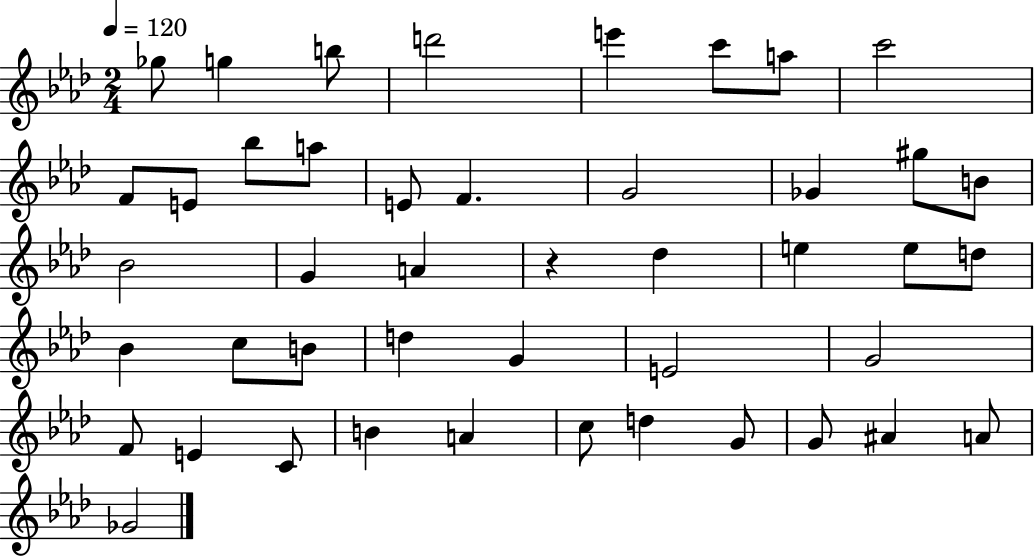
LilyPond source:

{
  \clef treble
  \numericTimeSignature
  \time 2/4
  \key aes \major
  \tempo 4 = 120
  ges''8 g''4 b''8 | d'''2 | e'''4 c'''8 a''8 | c'''2 | \break f'8 e'8 bes''8 a''8 | e'8 f'4. | g'2 | ges'4 gis''8 b'8 | \break bes'2 | g'4 a'4 | r4 des''4 | e''4 e''8 d''8 | \break bes'4 c''8 b'8 | d''4 g'4 | e'2 | g'2 | \break f'8 e'4 c'8 | b'4 a'4 | c''8 d''4 g'8 | g'8 ais'4 a'8 | \break ges'2 | \bar "|."
}